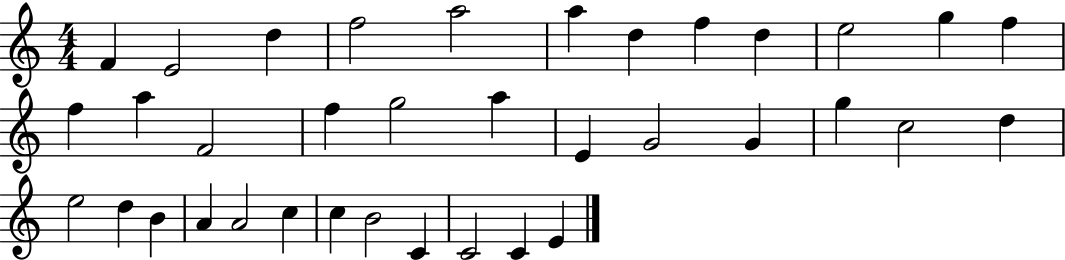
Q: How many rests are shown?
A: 0